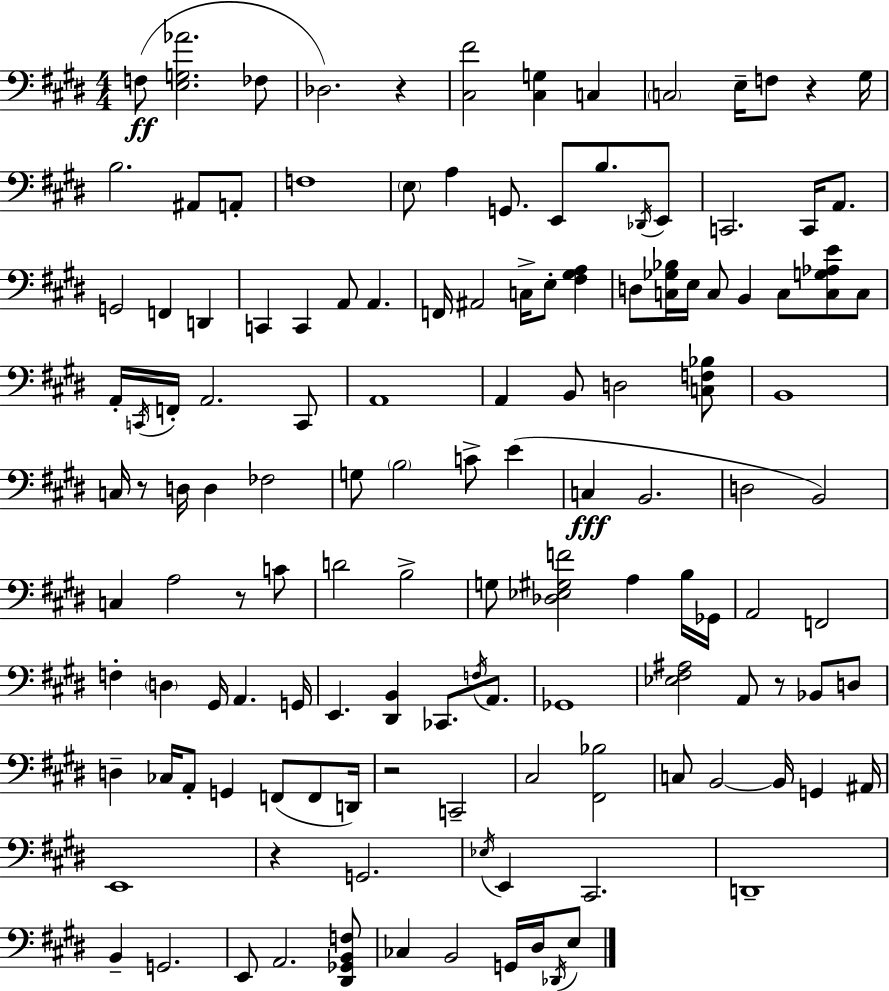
X:1
T:
M:4/4
L:1/8
K:E clef=bass
(!ff!=F, [E,=G,_A]6 _F, | _D,6) z2 | [C,F]4 [C,=G,]2 =C,2 | =C,4 !tenuto!E,/2 =F, z2 G,/2 |
B,6 ^A,, .=A,, | =F,8 | E, A,2 =G,,3/2 E,, B,3/2 {/_D,,/2} E,, | =C,,6 =C,,/2 A,,3/2 |
=G,,4 =F,,2 =D,,2 | =C,,2 =C,,2 A,, A,,3 | =F,,/2 ^A,,4 !accent!=C,/2 .E, [^F,G,=A,]2 | =D, [=C,_G,_B,]/2 E,/2 =C, =B,,2 =C, [=C,=G,_A,E] =C, |
.A,,/2 {/=C,,/2} .=F,,/2 A,,6 =C,, | A,,8 | A,,2 B,, =D,4 [=C,=F,_B,] | B,,8 |
=C,/2 z =D,/2 =D,2 _F,4 | =G, B,4 !accent!=C (E2 | !fff!=C,2 B,,6 | =D,4 B,,4) |
=C,2 A,4 z =C | =D4 !accent!B,4 | =G, [_D,_E,^G,=F]4 A,2 B,/2 _G,,/2 | A,,4 =F,,4 |
.=F,2 =D,2 G,,/2 A,,3 =G,,/2 | E,,3 [D,,B,,]2 _C,,3/2 {/=F,/2} A,,3/2 | _G,,8 | [_E,F,^A,]4 =A,, z _B,, =D, |
!tenuto!=D,2 _C,/2 .A,, =G,,2 (=F,, =F,, =D,,/2) | z4 !tenuto!=C,,4 | C,4 [F,,_B,]4 | =C, B,,4- B,,/2 =G,,2 ^A,,/2 |
E,,8 | z2 =G,,6 | {/_E,/2} =E,,2 C,,6 | !tenuto!=D,,8 |
!tenuto!B,,2 =G,,6 | E,, A,,6 [D,,_G,,B,,=F,] | _C,2 B,,4 =G,,/2 D,/2 {/_D,,/2} E, |]